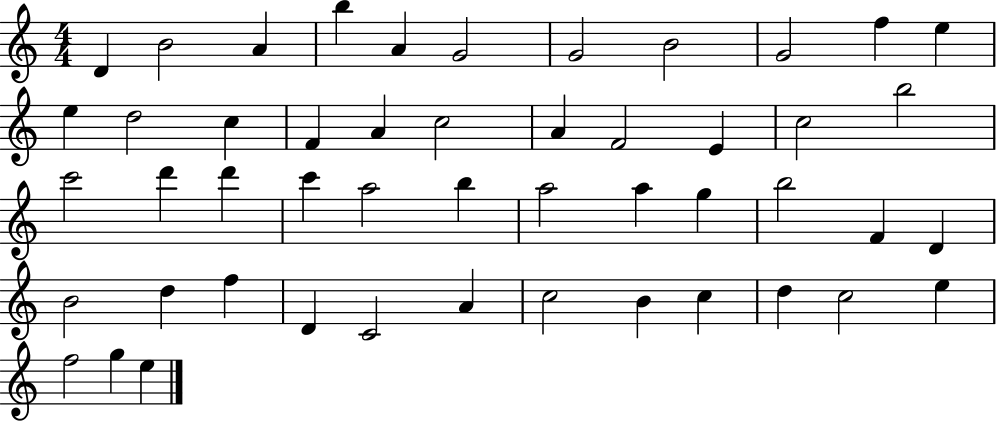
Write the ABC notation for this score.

X:1
T:
M:4/4
L:1/8
K:C
D2 B4 A2 | b2 A2 G4 | G4 B4 | G4 f2 e2 |
e2 d4 c2 | F2 A2 c4 | A2 F4 E2 | c4 b4 |
c'4 d'2 d'2 | c'2 a4 b2 | a4 a2 g2 | b4 F2 D2 |
B4 d2 f2 | D2 C4 A2 | c4 B2 c2 | d2 c4 e2 |
f4 g2 e2 |]